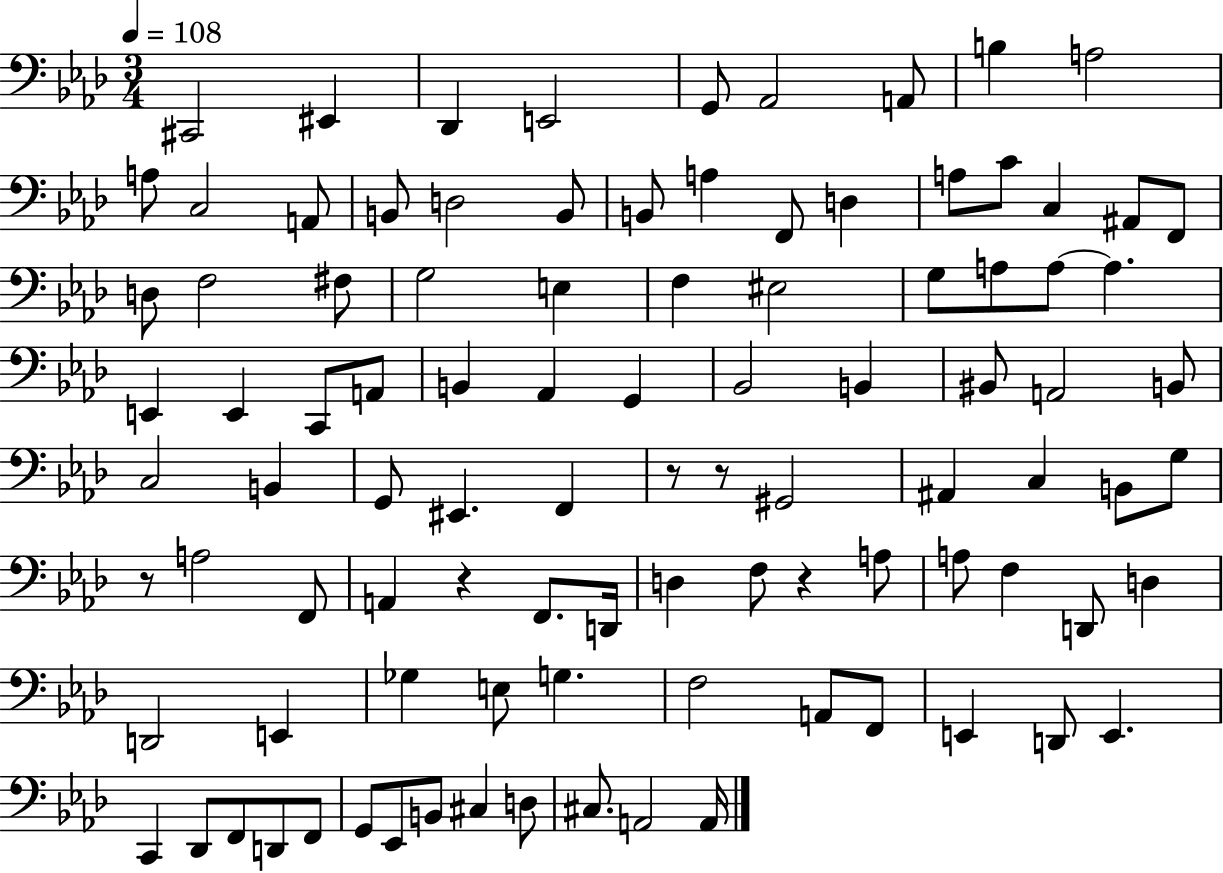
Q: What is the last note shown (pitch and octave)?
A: A2